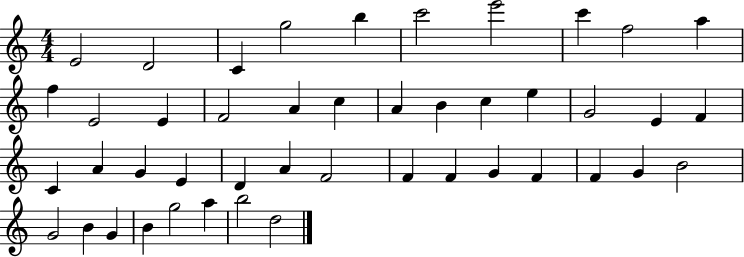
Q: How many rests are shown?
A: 0